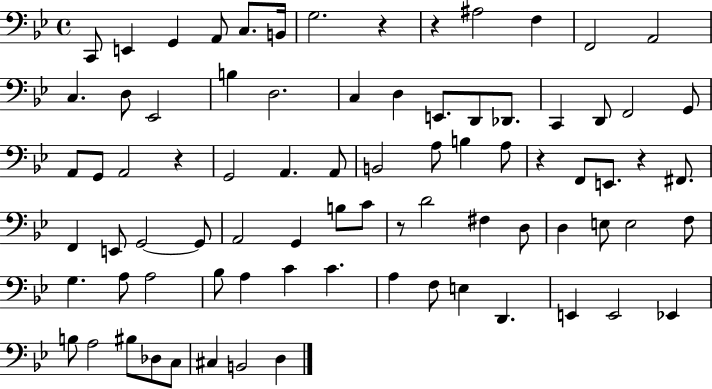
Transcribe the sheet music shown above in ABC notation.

X:1
T:
M:C
L:1/8
K:Bb clef=bass
C,, =E,,2 G,,2 A,, C,3/2 =B,,/2 | G,6 z2 | z2 ^A,4 F,2 | F,,4 A,,4 |
C,3 D, E,,4 | =B,2 D,6 | C,2 D,2 =E,,3/2 D,, _D,,3/2 | C,,2 D,, F,,4 G,, |
A,, G,, A,,4 z2 | G,,4 A,,3 A,, | =B,,4 A, =B,2 A, | z2 F,, =E,,3/2 z2 ^F,,3/2 |
F,,2 =E,, G,,4- G,, | A,,4 G,,2 =B, C | z D4 ^F,2 D, | D,2 =E, =E,4 F, |
G,3 A, A,4 | B, A,2 C2 C3 | A,2 F, =E,2 D,,3 | =E,,2 =E,,4 _E,,2 |
=B, A,4 ^B, _D, C, | ^C,2 =B,,4 D,2 |]